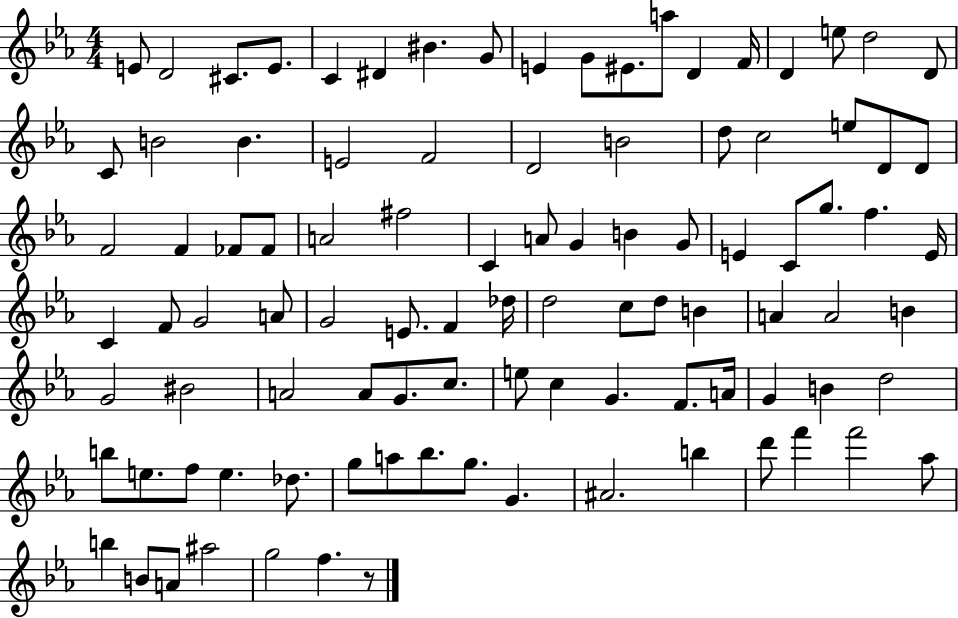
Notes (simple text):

E4/e D4/h C#4/e. E4/e. C4/q D#4/q B#4/q. G4/e E4/q G4/e E#4/e. A5/e D4/q F4/s D4/q E5/e D5/h D4/e C4/e B4/h B4/q. E4/h F4/h D4/h B4/h D5/e C5/h E5/e D4/e D4/e F4/h F4/q Fb4/e Fb4/e A4/h F#5/h C4/q A4/e G4/q B4/q G4/e E4/q C4/e G5/e. F5/q. E4/s C4/q F4/e G4/h A4/e G4/h E4/e. F4/q Db5/s D5/h C5/e D5/e B4/q A4/q A4/h B4/q G4/h B#4/h A4/h A4/e G4/e. C5/e. E5/e C5/q G4/q. F4/e. A4/s G4/q B4/q D5/h B5/e E5/e. F5/e E5/q. Db5/e. G5/e A5/e Bb5/e. G5/e. G4/q. A#4/h. B5/q D6/e F6/q F6/h Ab5/e B5/q B4/e A4/e A#5/h G5/h F5/q. R/e